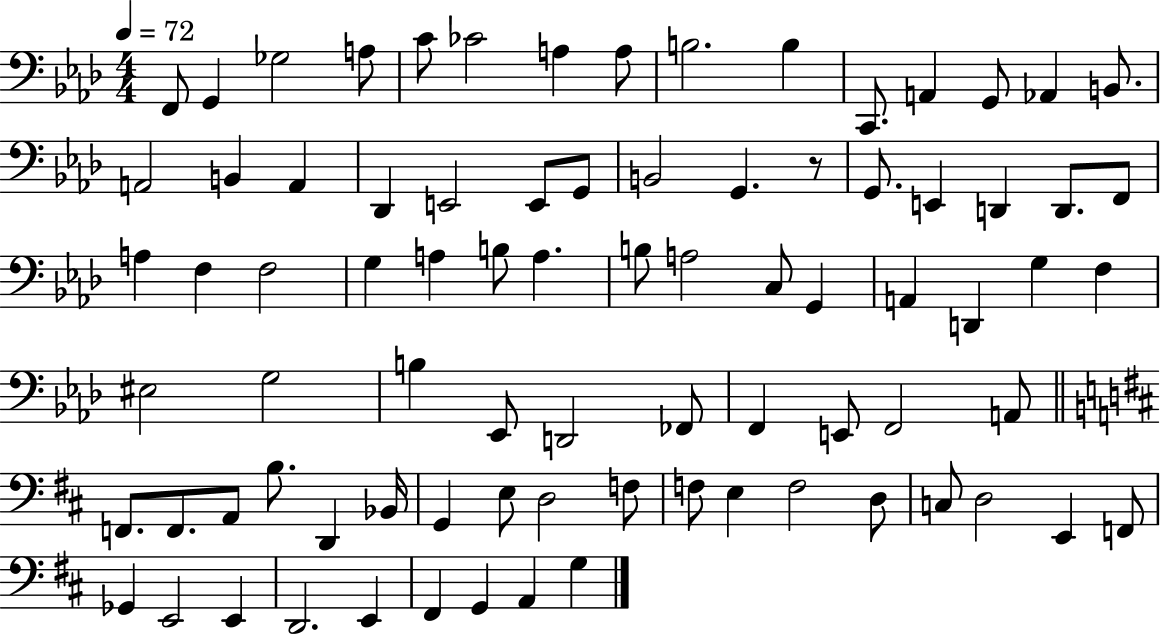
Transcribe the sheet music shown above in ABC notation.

X:1
T:
M:4/4
L:1/8
Q:1/4=72
K:Ab clef=bass
F,, G,,2 _G,4 =A, | C _C4 =A,2 =A, | =B,6 =B,2 | C,,3/2 =A,,2 G,, _A,,2 =B,,3/2 |
=A,,4 =B,,2 =A,,2 | D,,2 =E,,4 =E,, G,, | =B,,4 G,,3 z | G,,3/2 =E,,2 =D,,2 =D,,3/2 F,, |
=A,2 F,2 F,4 | G,2 =A,2 =B, =A,3 | =B, =A,4 C, G,,2 | =A,,2 =D,,2 G,2 F,2 |
^E,4 G,4 | =B,2 E,, =D,,4 _F,, | F,,2 =E,, F,,4 =A,, ||
K:D clef=bass
=F,,3/2 =F,,3/2 A,, B,3/2 D,,2 _B,,/2 | G,,2 E, D,4 =F, | =F, E,2 =F,4 D, | =C, D,4 E,,2 =F,, |
_G,,2 E,,4 E,,2 | D,,6 E,,2 | F,,2 G,,2 A,,2 G,2 |]